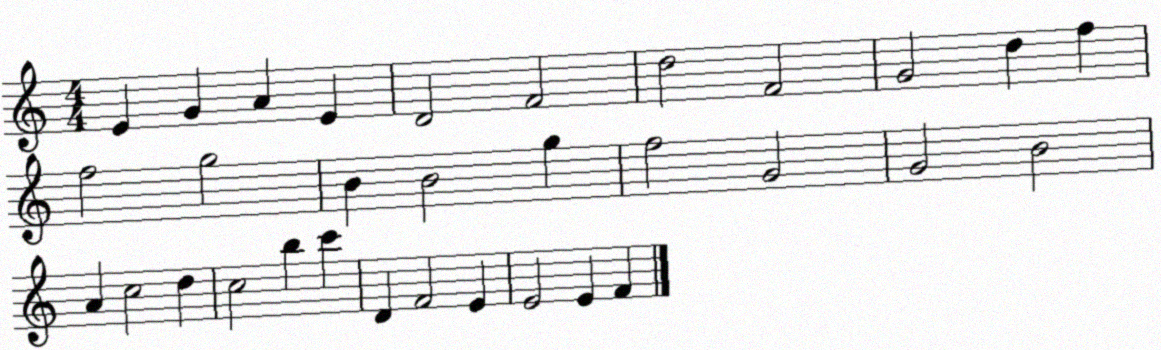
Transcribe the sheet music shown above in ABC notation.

X:1
T:
M:4/4
L:1/8
K:C
E2 G2 A2 E2 | D4 F4 | d4 F4 | G4 d2 f2 |
f4 g4 | B2 B4 g2 | f4 G4 | G4 B4 |
A2 c4 d2 | c4 b2 c'2 | D2 F4 E2 | E4 E2 F2 |]